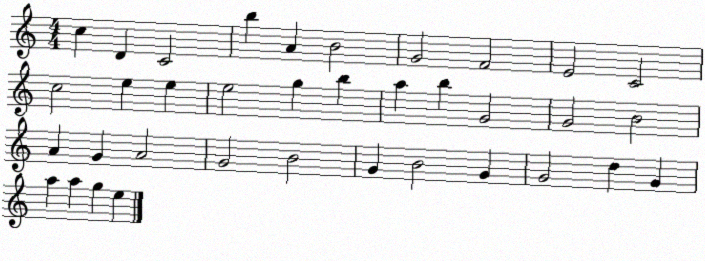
X:1
T:
M:4/4
L:1/8
K:C
c2 D2 C4 | b2 A2 B4 | G4 F4 | E4 C4 |
c4 e2 e2 | e4 g2 b2 | a2 b2 G4 | G4 B4 |
A2 G2 A4 | G4 B4 | G2 B4 G2 | G4 d2 G2 |
a2 a2 g2 e2 |]